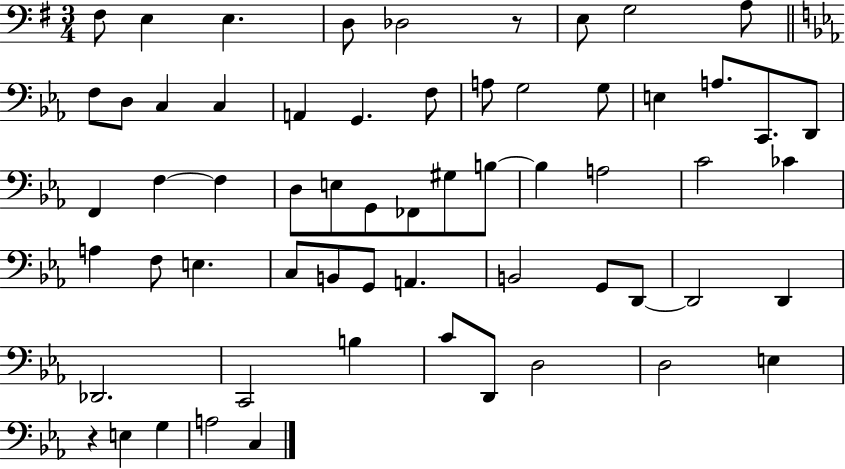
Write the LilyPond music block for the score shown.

{
  \clef bass
  \numericTimeSignature
  \time 3/4
  \key g \major
  fis8 e4 e4. | d8 des2 r8 | e8 g2 a8 | \bar "||" \break \key c \minor f8 d8 c4 c4 | a,4 g,4. f8 | a8 g2 g8 | e4 a8. c,8. d,8 | \break f,4 f4~ f4 | d8 e8 g,8 fes,8 gis8 b8~ | b4 a2 | c'2 ces'4 | \break a4 f8 e4. | c8 b,8 g,8 a,4. | b,2 g,8 d,8~ | d,2 d,4 | \break des,2. | c,2 b4 | c'8 d,8 d2 | d2 e4 | \break r4 e4 g4 | a2 c4 | \bar "|."
}